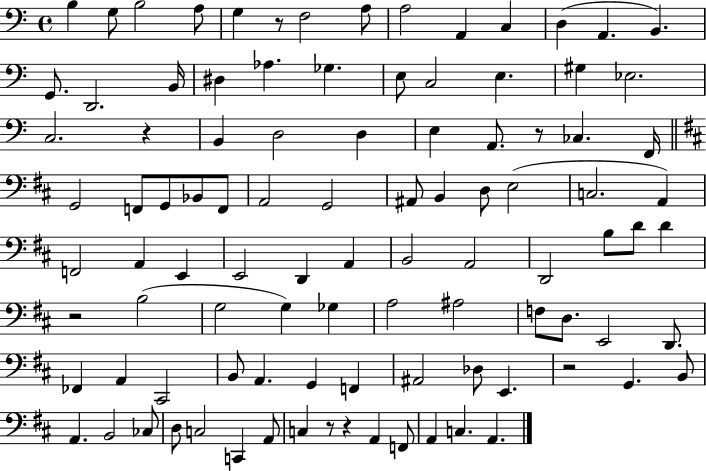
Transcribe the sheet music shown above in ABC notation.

X:1
T:
M:C
L:1/8
K:C clef=bass
B,2 G, B,4 A, | G,2 z F,4 A, | A,4 A,,2 C,2 | (D,2 A,,3 B,,3) |
G,,3/2 D,,6 B,,/2 | ^D,2 _A,3 _G,3 | E, C,4 E,3 | ^G,2 _E,6 |
C,6 z2 | B,,2 D,4 D,2 | E,2 A,,3/2 z _C,3 F,,/2 ||
K:D clef=bass
G,,4 =F,, G,, _B,, =F,, | A,,4 G,,4 | ^A,, B,,2 D, (E,4 | =C,6 A,,2) |
=F,,4 A,,2 E,,2 | E,,4 D,,2 A,,2 | B,,4 A,,4 | D,,4 B, D D2 |
z4 (B,4 | G,4 G,2) _G,2 | A,4 ^A,4 | =F, D,3/2 E,,4 D,,3/2 |
_F,,2 A,,2 C,,4 | B,, A,,3 G,,2 =F,,2 | ^A,,4 _D, E,,3 | z4 G,,3 B,, |
A,,3 B,,4 _C, | D, =C,4 =C,,2 A,, | =C,2 z z2 A,,2 =F,, | A,,2 =C,3 A,,3 |]